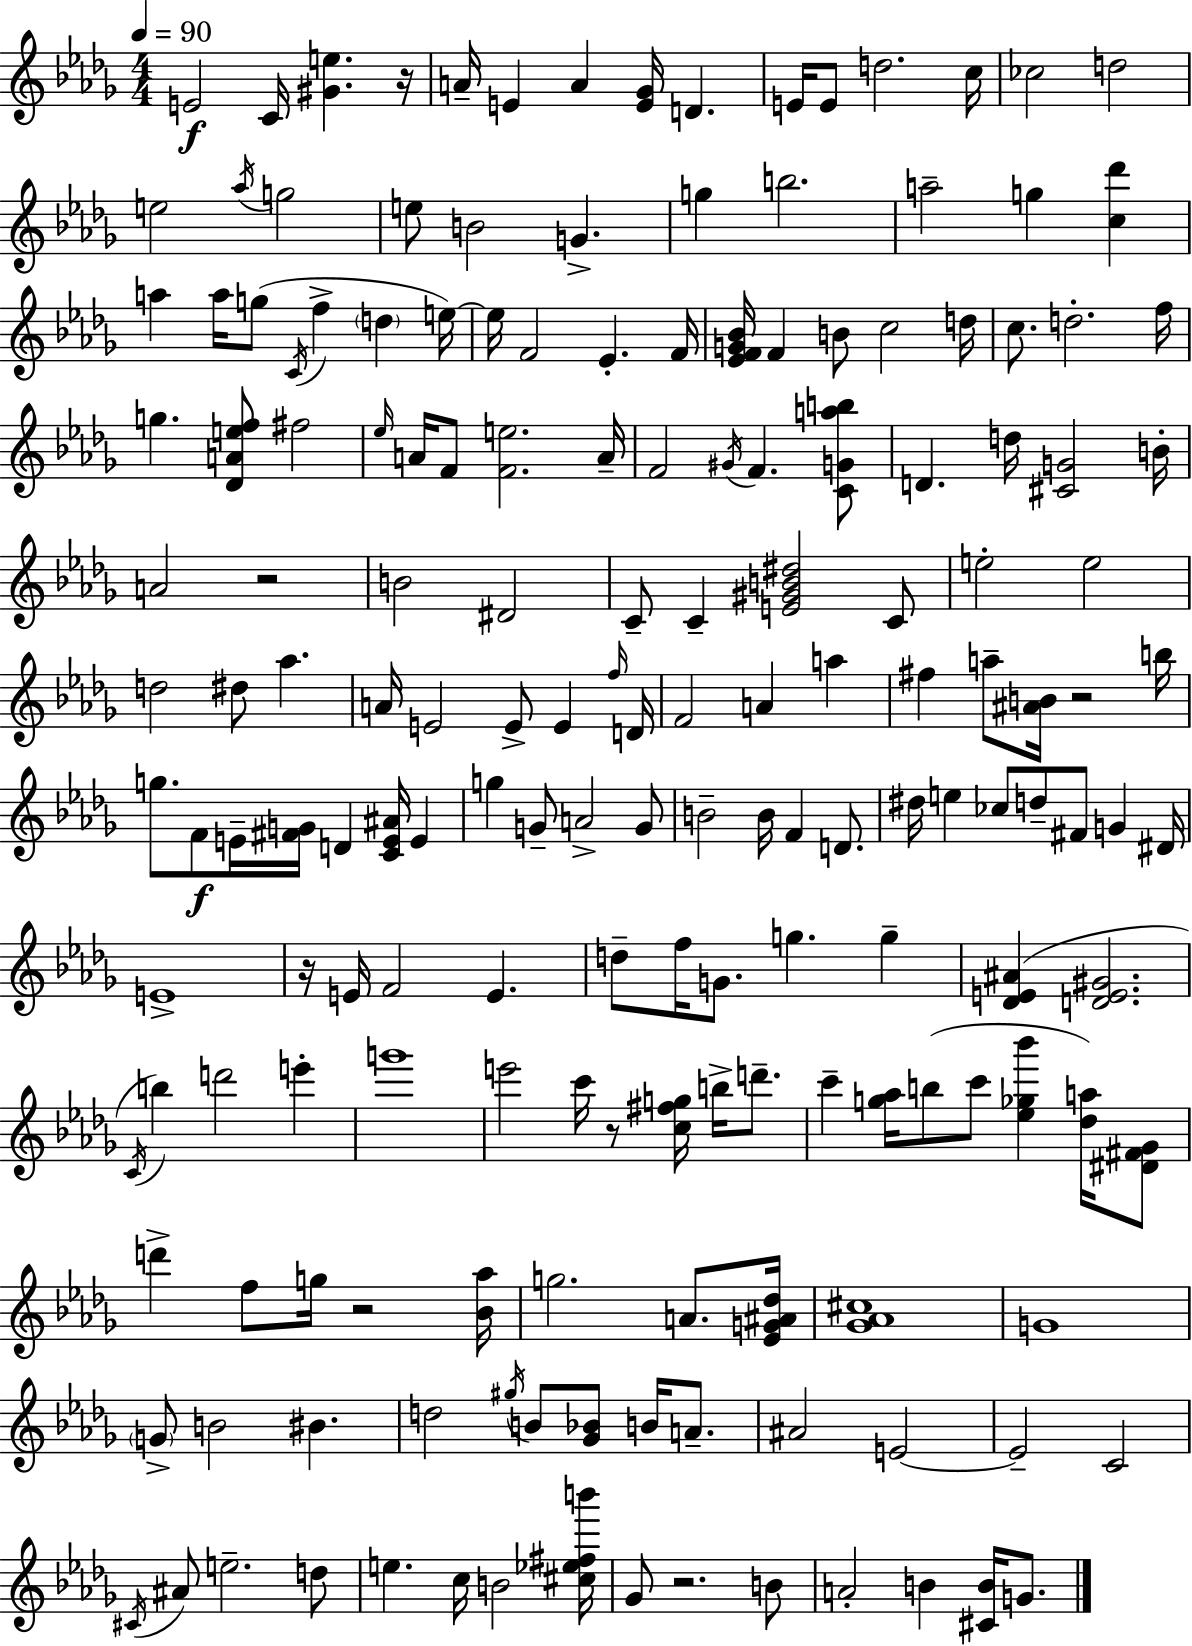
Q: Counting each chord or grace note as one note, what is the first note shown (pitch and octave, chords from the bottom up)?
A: E4